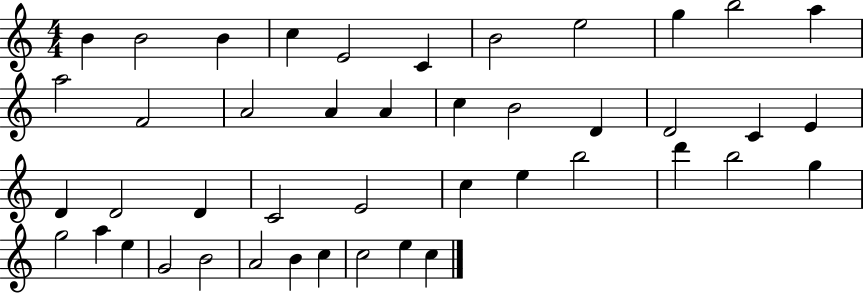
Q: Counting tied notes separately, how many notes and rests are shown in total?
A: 44